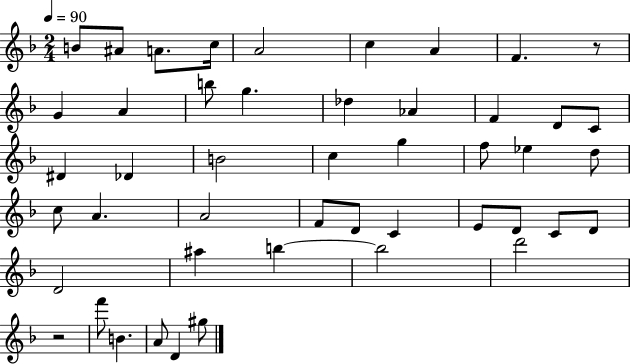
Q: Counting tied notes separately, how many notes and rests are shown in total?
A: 47